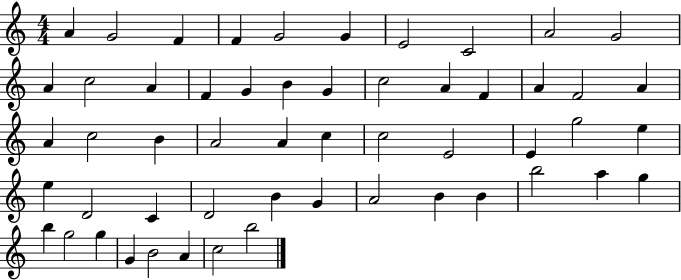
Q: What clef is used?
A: treble